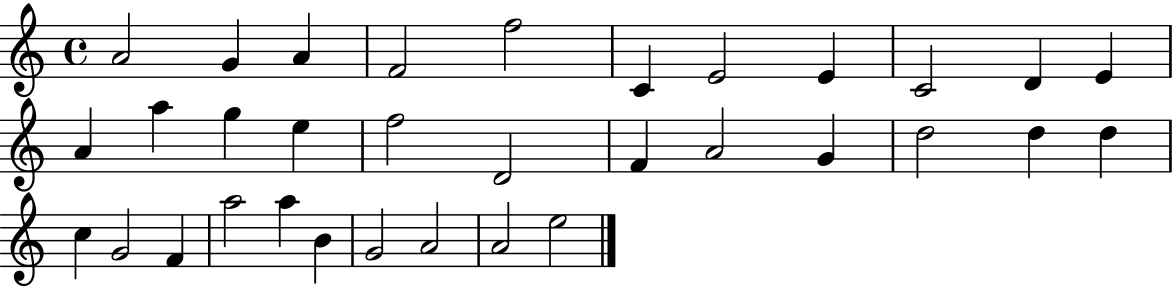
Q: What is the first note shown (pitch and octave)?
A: A4